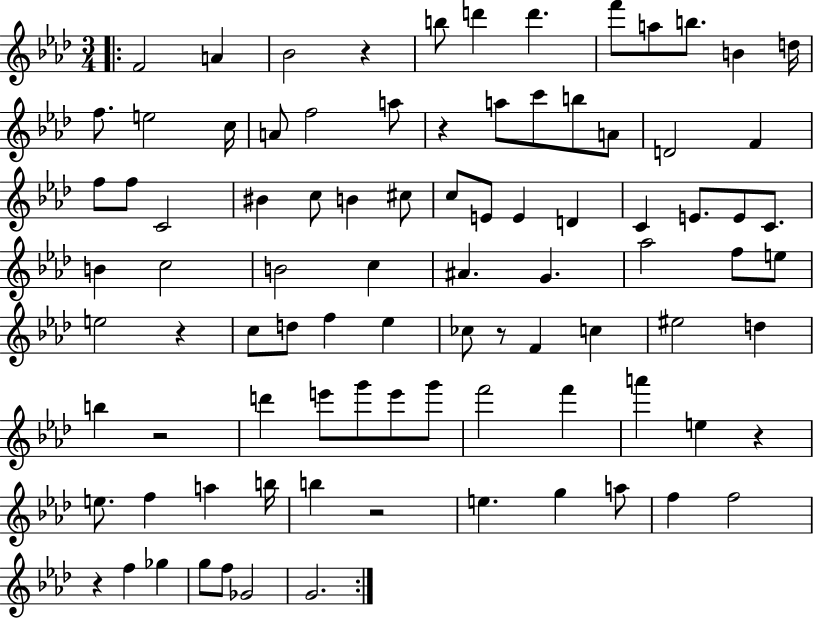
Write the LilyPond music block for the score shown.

{
  \clef treble
  \numericTimeSignature
  \time 3/4
  \key aes \major
  \repeat volta 2 { \bar ".|:" f'2 a'4 | bes'2 r4 | b''8 d'''4 d'''4. | f'''8 a''8 b''8. b'4 d''16 | \break f''8. e''2 c''16 | a'8 f''2 a''8 | r4 a''8 c'''8 b''8 a'8 | d'2 f'4 | \break f''8 f''8 c'2 | bis'4 c''8 b'4 cis''8 | c''8 e'8 e'4 d'4 | c'4 e'8. e'8 c'8. | \break b'4 c''2 | b'2 c''4 | ais'4. g'4. | aes''2 f''8 e''8 | \break e''2 r4 | c''8 d''8 f''4 ees''4 | ces''8 r8 f'4 c''4 | eis''2 d''4 | \break b''4 r2 | d'''4 e'''8 g'''8 e'''8 g'''8 | f'''2 f'''4 | a'''4 e''4 r4 | \break e''8. f''4 a''4 b''16 | b''4 r2 | e''4. g''4 a''8 | f''4 f''2 | \break r4 f''4 ges''4 | g''8 f''8 ges'2 | g'2. | }
}